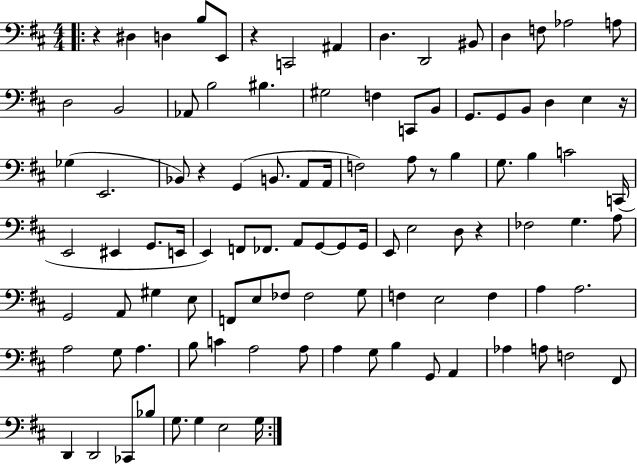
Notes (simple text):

R/q D#3/q D3/q B3/e E2/e R/q C2/h A#2/q D3/q. D2/h B#2/e D3/q F3/e Ab3/h A3/e D3/h B2/h Ab2/e B3/h B#3/q. G#3/h F3/q C2/e B2/e G2/e. G2/e B2/e D3/q E3/q R/s Gb3/q E2/h. Bb2/e R/q G2/q B2/e. A2/e A2/s F3/h A3/e R/e B3/q G3/e. B3/q C4/h C2/s E2/h E#2/q G2/e. E2/s E2/q F2/e Fb2/e. A2/e G2/e G2/e G2/s E2/e E3/h D3/e R/q Fb3/h G3/q. A3/e G2/h A2/e G#3/q E3/e F2/e E3/e Fb3/e Fb3/h G3/e F3/q E3/h F3/q A3/q A3/h. A3/h G3/e A3/q. B3/e C4/q A3/h A3/e A3/q G3/e B3/q G2/e A2/q Ab3/q A3/e F3/h F#2/e D2/q D2/h Cb2/e Bb3/e G3/e. G3/q E3/h G3/s